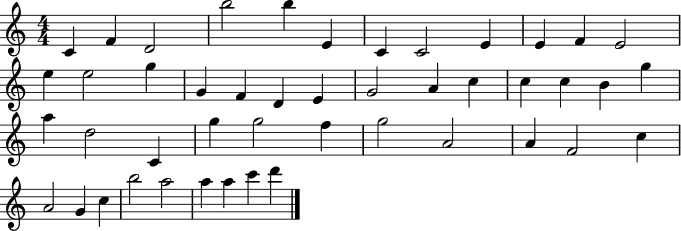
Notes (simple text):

C4/q F4/q D4/h B5/h B5/q E4/q C4/q C4/h E4/q E4/q F4/q E4/h E5/q E5/h G5/q G4/q F4/q D4/q E4/q G4/h A4/q C5/q C5/q C5/q B4/q G5/q A5/q D5/h C4/q G5/q G5/h F5/q G5/h A4/h A4/q F4/h C5/q A4/h G4/q C5/q B5/h A5/h A5/q A5/q C6/q D6/q